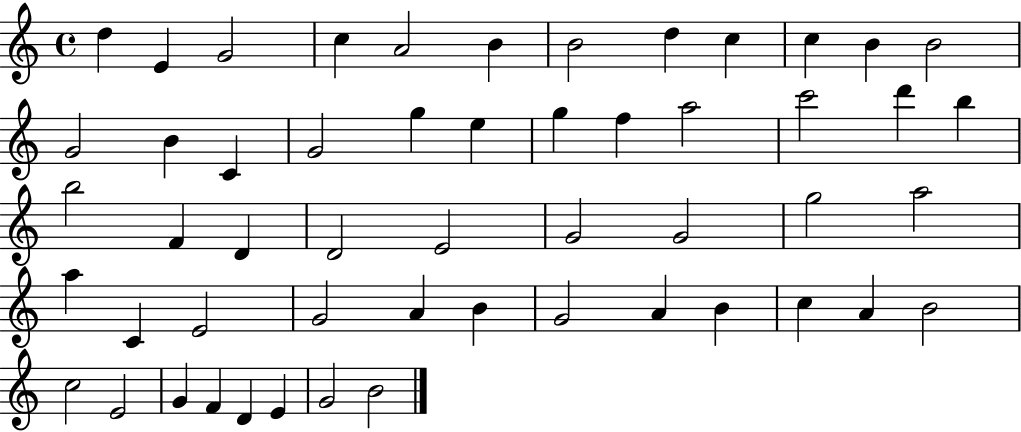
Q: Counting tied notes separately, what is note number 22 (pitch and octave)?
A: C6